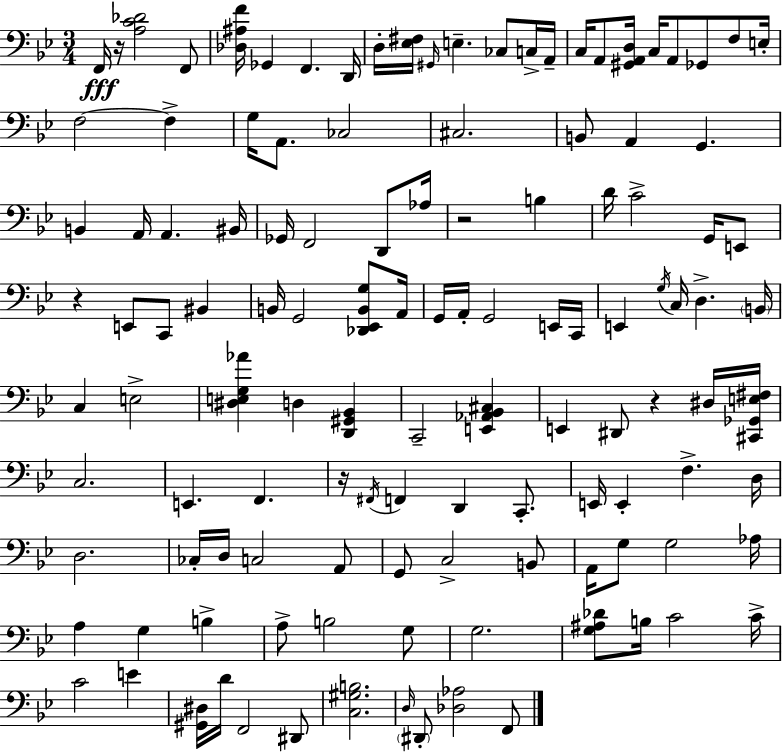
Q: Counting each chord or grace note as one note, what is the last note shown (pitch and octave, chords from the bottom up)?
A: F2